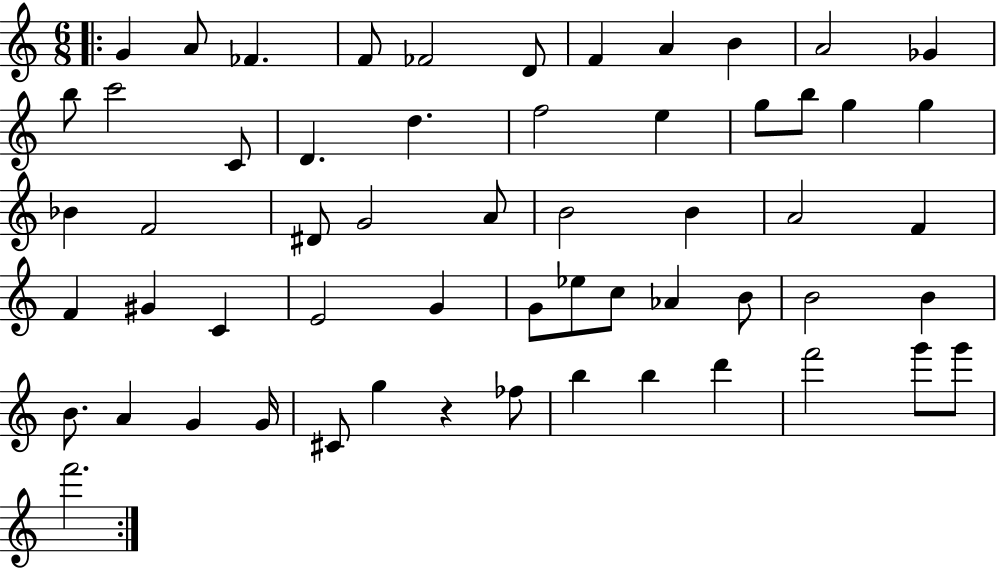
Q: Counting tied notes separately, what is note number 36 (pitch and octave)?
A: G4